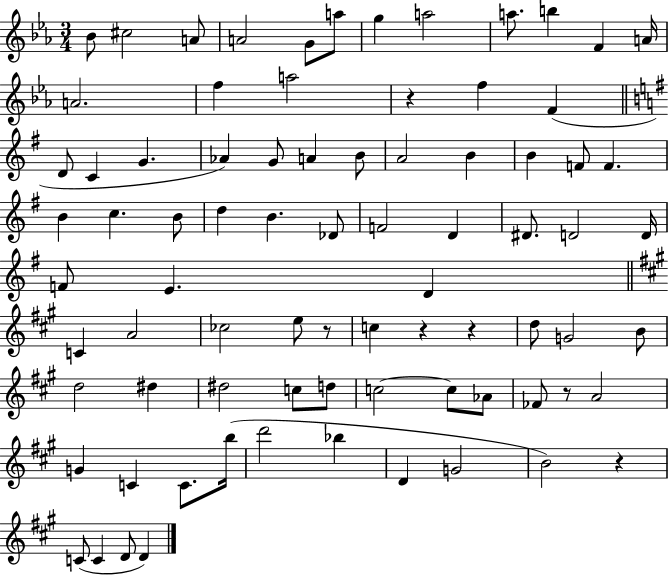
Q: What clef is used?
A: treble